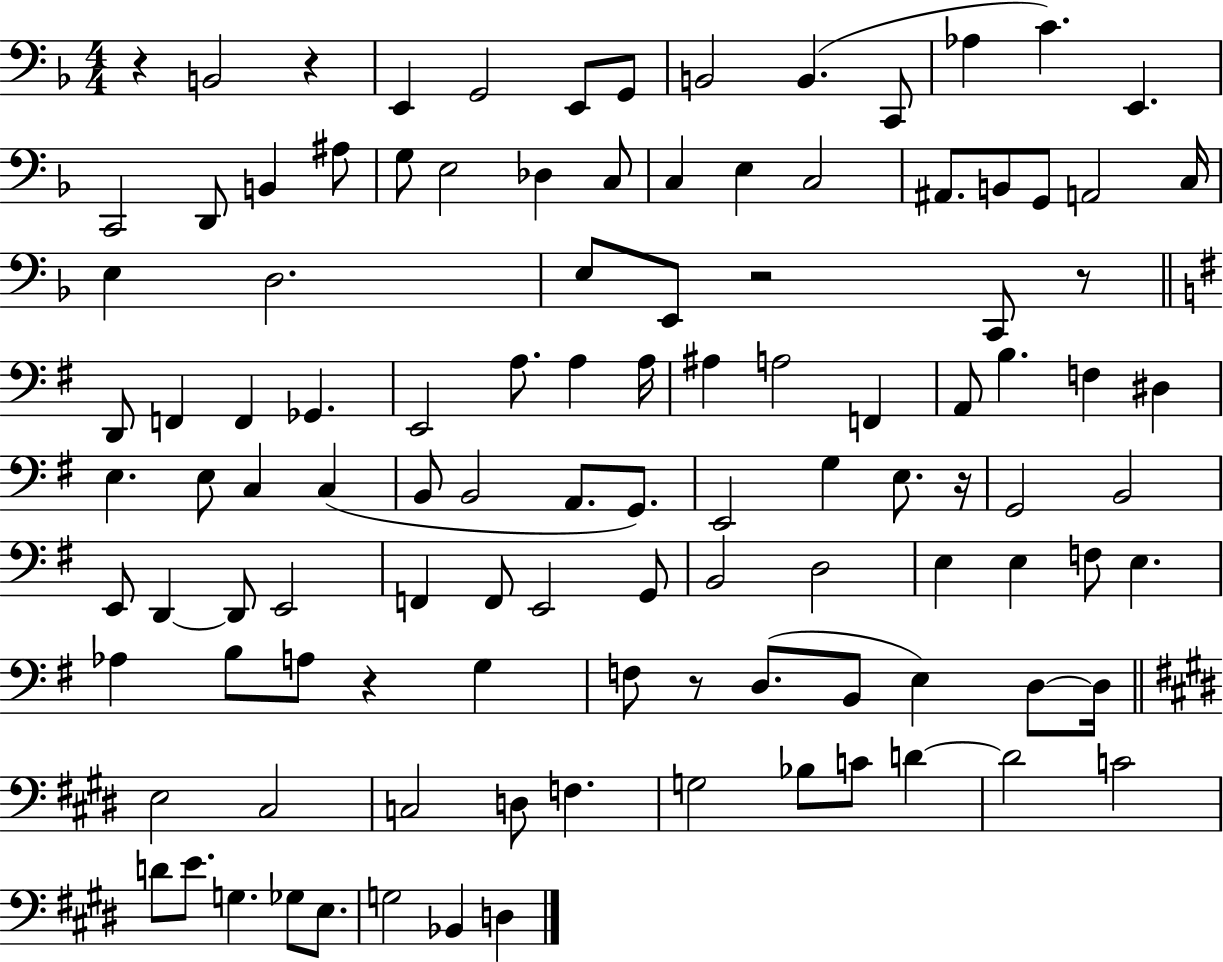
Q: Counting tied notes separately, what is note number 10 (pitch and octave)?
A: C4